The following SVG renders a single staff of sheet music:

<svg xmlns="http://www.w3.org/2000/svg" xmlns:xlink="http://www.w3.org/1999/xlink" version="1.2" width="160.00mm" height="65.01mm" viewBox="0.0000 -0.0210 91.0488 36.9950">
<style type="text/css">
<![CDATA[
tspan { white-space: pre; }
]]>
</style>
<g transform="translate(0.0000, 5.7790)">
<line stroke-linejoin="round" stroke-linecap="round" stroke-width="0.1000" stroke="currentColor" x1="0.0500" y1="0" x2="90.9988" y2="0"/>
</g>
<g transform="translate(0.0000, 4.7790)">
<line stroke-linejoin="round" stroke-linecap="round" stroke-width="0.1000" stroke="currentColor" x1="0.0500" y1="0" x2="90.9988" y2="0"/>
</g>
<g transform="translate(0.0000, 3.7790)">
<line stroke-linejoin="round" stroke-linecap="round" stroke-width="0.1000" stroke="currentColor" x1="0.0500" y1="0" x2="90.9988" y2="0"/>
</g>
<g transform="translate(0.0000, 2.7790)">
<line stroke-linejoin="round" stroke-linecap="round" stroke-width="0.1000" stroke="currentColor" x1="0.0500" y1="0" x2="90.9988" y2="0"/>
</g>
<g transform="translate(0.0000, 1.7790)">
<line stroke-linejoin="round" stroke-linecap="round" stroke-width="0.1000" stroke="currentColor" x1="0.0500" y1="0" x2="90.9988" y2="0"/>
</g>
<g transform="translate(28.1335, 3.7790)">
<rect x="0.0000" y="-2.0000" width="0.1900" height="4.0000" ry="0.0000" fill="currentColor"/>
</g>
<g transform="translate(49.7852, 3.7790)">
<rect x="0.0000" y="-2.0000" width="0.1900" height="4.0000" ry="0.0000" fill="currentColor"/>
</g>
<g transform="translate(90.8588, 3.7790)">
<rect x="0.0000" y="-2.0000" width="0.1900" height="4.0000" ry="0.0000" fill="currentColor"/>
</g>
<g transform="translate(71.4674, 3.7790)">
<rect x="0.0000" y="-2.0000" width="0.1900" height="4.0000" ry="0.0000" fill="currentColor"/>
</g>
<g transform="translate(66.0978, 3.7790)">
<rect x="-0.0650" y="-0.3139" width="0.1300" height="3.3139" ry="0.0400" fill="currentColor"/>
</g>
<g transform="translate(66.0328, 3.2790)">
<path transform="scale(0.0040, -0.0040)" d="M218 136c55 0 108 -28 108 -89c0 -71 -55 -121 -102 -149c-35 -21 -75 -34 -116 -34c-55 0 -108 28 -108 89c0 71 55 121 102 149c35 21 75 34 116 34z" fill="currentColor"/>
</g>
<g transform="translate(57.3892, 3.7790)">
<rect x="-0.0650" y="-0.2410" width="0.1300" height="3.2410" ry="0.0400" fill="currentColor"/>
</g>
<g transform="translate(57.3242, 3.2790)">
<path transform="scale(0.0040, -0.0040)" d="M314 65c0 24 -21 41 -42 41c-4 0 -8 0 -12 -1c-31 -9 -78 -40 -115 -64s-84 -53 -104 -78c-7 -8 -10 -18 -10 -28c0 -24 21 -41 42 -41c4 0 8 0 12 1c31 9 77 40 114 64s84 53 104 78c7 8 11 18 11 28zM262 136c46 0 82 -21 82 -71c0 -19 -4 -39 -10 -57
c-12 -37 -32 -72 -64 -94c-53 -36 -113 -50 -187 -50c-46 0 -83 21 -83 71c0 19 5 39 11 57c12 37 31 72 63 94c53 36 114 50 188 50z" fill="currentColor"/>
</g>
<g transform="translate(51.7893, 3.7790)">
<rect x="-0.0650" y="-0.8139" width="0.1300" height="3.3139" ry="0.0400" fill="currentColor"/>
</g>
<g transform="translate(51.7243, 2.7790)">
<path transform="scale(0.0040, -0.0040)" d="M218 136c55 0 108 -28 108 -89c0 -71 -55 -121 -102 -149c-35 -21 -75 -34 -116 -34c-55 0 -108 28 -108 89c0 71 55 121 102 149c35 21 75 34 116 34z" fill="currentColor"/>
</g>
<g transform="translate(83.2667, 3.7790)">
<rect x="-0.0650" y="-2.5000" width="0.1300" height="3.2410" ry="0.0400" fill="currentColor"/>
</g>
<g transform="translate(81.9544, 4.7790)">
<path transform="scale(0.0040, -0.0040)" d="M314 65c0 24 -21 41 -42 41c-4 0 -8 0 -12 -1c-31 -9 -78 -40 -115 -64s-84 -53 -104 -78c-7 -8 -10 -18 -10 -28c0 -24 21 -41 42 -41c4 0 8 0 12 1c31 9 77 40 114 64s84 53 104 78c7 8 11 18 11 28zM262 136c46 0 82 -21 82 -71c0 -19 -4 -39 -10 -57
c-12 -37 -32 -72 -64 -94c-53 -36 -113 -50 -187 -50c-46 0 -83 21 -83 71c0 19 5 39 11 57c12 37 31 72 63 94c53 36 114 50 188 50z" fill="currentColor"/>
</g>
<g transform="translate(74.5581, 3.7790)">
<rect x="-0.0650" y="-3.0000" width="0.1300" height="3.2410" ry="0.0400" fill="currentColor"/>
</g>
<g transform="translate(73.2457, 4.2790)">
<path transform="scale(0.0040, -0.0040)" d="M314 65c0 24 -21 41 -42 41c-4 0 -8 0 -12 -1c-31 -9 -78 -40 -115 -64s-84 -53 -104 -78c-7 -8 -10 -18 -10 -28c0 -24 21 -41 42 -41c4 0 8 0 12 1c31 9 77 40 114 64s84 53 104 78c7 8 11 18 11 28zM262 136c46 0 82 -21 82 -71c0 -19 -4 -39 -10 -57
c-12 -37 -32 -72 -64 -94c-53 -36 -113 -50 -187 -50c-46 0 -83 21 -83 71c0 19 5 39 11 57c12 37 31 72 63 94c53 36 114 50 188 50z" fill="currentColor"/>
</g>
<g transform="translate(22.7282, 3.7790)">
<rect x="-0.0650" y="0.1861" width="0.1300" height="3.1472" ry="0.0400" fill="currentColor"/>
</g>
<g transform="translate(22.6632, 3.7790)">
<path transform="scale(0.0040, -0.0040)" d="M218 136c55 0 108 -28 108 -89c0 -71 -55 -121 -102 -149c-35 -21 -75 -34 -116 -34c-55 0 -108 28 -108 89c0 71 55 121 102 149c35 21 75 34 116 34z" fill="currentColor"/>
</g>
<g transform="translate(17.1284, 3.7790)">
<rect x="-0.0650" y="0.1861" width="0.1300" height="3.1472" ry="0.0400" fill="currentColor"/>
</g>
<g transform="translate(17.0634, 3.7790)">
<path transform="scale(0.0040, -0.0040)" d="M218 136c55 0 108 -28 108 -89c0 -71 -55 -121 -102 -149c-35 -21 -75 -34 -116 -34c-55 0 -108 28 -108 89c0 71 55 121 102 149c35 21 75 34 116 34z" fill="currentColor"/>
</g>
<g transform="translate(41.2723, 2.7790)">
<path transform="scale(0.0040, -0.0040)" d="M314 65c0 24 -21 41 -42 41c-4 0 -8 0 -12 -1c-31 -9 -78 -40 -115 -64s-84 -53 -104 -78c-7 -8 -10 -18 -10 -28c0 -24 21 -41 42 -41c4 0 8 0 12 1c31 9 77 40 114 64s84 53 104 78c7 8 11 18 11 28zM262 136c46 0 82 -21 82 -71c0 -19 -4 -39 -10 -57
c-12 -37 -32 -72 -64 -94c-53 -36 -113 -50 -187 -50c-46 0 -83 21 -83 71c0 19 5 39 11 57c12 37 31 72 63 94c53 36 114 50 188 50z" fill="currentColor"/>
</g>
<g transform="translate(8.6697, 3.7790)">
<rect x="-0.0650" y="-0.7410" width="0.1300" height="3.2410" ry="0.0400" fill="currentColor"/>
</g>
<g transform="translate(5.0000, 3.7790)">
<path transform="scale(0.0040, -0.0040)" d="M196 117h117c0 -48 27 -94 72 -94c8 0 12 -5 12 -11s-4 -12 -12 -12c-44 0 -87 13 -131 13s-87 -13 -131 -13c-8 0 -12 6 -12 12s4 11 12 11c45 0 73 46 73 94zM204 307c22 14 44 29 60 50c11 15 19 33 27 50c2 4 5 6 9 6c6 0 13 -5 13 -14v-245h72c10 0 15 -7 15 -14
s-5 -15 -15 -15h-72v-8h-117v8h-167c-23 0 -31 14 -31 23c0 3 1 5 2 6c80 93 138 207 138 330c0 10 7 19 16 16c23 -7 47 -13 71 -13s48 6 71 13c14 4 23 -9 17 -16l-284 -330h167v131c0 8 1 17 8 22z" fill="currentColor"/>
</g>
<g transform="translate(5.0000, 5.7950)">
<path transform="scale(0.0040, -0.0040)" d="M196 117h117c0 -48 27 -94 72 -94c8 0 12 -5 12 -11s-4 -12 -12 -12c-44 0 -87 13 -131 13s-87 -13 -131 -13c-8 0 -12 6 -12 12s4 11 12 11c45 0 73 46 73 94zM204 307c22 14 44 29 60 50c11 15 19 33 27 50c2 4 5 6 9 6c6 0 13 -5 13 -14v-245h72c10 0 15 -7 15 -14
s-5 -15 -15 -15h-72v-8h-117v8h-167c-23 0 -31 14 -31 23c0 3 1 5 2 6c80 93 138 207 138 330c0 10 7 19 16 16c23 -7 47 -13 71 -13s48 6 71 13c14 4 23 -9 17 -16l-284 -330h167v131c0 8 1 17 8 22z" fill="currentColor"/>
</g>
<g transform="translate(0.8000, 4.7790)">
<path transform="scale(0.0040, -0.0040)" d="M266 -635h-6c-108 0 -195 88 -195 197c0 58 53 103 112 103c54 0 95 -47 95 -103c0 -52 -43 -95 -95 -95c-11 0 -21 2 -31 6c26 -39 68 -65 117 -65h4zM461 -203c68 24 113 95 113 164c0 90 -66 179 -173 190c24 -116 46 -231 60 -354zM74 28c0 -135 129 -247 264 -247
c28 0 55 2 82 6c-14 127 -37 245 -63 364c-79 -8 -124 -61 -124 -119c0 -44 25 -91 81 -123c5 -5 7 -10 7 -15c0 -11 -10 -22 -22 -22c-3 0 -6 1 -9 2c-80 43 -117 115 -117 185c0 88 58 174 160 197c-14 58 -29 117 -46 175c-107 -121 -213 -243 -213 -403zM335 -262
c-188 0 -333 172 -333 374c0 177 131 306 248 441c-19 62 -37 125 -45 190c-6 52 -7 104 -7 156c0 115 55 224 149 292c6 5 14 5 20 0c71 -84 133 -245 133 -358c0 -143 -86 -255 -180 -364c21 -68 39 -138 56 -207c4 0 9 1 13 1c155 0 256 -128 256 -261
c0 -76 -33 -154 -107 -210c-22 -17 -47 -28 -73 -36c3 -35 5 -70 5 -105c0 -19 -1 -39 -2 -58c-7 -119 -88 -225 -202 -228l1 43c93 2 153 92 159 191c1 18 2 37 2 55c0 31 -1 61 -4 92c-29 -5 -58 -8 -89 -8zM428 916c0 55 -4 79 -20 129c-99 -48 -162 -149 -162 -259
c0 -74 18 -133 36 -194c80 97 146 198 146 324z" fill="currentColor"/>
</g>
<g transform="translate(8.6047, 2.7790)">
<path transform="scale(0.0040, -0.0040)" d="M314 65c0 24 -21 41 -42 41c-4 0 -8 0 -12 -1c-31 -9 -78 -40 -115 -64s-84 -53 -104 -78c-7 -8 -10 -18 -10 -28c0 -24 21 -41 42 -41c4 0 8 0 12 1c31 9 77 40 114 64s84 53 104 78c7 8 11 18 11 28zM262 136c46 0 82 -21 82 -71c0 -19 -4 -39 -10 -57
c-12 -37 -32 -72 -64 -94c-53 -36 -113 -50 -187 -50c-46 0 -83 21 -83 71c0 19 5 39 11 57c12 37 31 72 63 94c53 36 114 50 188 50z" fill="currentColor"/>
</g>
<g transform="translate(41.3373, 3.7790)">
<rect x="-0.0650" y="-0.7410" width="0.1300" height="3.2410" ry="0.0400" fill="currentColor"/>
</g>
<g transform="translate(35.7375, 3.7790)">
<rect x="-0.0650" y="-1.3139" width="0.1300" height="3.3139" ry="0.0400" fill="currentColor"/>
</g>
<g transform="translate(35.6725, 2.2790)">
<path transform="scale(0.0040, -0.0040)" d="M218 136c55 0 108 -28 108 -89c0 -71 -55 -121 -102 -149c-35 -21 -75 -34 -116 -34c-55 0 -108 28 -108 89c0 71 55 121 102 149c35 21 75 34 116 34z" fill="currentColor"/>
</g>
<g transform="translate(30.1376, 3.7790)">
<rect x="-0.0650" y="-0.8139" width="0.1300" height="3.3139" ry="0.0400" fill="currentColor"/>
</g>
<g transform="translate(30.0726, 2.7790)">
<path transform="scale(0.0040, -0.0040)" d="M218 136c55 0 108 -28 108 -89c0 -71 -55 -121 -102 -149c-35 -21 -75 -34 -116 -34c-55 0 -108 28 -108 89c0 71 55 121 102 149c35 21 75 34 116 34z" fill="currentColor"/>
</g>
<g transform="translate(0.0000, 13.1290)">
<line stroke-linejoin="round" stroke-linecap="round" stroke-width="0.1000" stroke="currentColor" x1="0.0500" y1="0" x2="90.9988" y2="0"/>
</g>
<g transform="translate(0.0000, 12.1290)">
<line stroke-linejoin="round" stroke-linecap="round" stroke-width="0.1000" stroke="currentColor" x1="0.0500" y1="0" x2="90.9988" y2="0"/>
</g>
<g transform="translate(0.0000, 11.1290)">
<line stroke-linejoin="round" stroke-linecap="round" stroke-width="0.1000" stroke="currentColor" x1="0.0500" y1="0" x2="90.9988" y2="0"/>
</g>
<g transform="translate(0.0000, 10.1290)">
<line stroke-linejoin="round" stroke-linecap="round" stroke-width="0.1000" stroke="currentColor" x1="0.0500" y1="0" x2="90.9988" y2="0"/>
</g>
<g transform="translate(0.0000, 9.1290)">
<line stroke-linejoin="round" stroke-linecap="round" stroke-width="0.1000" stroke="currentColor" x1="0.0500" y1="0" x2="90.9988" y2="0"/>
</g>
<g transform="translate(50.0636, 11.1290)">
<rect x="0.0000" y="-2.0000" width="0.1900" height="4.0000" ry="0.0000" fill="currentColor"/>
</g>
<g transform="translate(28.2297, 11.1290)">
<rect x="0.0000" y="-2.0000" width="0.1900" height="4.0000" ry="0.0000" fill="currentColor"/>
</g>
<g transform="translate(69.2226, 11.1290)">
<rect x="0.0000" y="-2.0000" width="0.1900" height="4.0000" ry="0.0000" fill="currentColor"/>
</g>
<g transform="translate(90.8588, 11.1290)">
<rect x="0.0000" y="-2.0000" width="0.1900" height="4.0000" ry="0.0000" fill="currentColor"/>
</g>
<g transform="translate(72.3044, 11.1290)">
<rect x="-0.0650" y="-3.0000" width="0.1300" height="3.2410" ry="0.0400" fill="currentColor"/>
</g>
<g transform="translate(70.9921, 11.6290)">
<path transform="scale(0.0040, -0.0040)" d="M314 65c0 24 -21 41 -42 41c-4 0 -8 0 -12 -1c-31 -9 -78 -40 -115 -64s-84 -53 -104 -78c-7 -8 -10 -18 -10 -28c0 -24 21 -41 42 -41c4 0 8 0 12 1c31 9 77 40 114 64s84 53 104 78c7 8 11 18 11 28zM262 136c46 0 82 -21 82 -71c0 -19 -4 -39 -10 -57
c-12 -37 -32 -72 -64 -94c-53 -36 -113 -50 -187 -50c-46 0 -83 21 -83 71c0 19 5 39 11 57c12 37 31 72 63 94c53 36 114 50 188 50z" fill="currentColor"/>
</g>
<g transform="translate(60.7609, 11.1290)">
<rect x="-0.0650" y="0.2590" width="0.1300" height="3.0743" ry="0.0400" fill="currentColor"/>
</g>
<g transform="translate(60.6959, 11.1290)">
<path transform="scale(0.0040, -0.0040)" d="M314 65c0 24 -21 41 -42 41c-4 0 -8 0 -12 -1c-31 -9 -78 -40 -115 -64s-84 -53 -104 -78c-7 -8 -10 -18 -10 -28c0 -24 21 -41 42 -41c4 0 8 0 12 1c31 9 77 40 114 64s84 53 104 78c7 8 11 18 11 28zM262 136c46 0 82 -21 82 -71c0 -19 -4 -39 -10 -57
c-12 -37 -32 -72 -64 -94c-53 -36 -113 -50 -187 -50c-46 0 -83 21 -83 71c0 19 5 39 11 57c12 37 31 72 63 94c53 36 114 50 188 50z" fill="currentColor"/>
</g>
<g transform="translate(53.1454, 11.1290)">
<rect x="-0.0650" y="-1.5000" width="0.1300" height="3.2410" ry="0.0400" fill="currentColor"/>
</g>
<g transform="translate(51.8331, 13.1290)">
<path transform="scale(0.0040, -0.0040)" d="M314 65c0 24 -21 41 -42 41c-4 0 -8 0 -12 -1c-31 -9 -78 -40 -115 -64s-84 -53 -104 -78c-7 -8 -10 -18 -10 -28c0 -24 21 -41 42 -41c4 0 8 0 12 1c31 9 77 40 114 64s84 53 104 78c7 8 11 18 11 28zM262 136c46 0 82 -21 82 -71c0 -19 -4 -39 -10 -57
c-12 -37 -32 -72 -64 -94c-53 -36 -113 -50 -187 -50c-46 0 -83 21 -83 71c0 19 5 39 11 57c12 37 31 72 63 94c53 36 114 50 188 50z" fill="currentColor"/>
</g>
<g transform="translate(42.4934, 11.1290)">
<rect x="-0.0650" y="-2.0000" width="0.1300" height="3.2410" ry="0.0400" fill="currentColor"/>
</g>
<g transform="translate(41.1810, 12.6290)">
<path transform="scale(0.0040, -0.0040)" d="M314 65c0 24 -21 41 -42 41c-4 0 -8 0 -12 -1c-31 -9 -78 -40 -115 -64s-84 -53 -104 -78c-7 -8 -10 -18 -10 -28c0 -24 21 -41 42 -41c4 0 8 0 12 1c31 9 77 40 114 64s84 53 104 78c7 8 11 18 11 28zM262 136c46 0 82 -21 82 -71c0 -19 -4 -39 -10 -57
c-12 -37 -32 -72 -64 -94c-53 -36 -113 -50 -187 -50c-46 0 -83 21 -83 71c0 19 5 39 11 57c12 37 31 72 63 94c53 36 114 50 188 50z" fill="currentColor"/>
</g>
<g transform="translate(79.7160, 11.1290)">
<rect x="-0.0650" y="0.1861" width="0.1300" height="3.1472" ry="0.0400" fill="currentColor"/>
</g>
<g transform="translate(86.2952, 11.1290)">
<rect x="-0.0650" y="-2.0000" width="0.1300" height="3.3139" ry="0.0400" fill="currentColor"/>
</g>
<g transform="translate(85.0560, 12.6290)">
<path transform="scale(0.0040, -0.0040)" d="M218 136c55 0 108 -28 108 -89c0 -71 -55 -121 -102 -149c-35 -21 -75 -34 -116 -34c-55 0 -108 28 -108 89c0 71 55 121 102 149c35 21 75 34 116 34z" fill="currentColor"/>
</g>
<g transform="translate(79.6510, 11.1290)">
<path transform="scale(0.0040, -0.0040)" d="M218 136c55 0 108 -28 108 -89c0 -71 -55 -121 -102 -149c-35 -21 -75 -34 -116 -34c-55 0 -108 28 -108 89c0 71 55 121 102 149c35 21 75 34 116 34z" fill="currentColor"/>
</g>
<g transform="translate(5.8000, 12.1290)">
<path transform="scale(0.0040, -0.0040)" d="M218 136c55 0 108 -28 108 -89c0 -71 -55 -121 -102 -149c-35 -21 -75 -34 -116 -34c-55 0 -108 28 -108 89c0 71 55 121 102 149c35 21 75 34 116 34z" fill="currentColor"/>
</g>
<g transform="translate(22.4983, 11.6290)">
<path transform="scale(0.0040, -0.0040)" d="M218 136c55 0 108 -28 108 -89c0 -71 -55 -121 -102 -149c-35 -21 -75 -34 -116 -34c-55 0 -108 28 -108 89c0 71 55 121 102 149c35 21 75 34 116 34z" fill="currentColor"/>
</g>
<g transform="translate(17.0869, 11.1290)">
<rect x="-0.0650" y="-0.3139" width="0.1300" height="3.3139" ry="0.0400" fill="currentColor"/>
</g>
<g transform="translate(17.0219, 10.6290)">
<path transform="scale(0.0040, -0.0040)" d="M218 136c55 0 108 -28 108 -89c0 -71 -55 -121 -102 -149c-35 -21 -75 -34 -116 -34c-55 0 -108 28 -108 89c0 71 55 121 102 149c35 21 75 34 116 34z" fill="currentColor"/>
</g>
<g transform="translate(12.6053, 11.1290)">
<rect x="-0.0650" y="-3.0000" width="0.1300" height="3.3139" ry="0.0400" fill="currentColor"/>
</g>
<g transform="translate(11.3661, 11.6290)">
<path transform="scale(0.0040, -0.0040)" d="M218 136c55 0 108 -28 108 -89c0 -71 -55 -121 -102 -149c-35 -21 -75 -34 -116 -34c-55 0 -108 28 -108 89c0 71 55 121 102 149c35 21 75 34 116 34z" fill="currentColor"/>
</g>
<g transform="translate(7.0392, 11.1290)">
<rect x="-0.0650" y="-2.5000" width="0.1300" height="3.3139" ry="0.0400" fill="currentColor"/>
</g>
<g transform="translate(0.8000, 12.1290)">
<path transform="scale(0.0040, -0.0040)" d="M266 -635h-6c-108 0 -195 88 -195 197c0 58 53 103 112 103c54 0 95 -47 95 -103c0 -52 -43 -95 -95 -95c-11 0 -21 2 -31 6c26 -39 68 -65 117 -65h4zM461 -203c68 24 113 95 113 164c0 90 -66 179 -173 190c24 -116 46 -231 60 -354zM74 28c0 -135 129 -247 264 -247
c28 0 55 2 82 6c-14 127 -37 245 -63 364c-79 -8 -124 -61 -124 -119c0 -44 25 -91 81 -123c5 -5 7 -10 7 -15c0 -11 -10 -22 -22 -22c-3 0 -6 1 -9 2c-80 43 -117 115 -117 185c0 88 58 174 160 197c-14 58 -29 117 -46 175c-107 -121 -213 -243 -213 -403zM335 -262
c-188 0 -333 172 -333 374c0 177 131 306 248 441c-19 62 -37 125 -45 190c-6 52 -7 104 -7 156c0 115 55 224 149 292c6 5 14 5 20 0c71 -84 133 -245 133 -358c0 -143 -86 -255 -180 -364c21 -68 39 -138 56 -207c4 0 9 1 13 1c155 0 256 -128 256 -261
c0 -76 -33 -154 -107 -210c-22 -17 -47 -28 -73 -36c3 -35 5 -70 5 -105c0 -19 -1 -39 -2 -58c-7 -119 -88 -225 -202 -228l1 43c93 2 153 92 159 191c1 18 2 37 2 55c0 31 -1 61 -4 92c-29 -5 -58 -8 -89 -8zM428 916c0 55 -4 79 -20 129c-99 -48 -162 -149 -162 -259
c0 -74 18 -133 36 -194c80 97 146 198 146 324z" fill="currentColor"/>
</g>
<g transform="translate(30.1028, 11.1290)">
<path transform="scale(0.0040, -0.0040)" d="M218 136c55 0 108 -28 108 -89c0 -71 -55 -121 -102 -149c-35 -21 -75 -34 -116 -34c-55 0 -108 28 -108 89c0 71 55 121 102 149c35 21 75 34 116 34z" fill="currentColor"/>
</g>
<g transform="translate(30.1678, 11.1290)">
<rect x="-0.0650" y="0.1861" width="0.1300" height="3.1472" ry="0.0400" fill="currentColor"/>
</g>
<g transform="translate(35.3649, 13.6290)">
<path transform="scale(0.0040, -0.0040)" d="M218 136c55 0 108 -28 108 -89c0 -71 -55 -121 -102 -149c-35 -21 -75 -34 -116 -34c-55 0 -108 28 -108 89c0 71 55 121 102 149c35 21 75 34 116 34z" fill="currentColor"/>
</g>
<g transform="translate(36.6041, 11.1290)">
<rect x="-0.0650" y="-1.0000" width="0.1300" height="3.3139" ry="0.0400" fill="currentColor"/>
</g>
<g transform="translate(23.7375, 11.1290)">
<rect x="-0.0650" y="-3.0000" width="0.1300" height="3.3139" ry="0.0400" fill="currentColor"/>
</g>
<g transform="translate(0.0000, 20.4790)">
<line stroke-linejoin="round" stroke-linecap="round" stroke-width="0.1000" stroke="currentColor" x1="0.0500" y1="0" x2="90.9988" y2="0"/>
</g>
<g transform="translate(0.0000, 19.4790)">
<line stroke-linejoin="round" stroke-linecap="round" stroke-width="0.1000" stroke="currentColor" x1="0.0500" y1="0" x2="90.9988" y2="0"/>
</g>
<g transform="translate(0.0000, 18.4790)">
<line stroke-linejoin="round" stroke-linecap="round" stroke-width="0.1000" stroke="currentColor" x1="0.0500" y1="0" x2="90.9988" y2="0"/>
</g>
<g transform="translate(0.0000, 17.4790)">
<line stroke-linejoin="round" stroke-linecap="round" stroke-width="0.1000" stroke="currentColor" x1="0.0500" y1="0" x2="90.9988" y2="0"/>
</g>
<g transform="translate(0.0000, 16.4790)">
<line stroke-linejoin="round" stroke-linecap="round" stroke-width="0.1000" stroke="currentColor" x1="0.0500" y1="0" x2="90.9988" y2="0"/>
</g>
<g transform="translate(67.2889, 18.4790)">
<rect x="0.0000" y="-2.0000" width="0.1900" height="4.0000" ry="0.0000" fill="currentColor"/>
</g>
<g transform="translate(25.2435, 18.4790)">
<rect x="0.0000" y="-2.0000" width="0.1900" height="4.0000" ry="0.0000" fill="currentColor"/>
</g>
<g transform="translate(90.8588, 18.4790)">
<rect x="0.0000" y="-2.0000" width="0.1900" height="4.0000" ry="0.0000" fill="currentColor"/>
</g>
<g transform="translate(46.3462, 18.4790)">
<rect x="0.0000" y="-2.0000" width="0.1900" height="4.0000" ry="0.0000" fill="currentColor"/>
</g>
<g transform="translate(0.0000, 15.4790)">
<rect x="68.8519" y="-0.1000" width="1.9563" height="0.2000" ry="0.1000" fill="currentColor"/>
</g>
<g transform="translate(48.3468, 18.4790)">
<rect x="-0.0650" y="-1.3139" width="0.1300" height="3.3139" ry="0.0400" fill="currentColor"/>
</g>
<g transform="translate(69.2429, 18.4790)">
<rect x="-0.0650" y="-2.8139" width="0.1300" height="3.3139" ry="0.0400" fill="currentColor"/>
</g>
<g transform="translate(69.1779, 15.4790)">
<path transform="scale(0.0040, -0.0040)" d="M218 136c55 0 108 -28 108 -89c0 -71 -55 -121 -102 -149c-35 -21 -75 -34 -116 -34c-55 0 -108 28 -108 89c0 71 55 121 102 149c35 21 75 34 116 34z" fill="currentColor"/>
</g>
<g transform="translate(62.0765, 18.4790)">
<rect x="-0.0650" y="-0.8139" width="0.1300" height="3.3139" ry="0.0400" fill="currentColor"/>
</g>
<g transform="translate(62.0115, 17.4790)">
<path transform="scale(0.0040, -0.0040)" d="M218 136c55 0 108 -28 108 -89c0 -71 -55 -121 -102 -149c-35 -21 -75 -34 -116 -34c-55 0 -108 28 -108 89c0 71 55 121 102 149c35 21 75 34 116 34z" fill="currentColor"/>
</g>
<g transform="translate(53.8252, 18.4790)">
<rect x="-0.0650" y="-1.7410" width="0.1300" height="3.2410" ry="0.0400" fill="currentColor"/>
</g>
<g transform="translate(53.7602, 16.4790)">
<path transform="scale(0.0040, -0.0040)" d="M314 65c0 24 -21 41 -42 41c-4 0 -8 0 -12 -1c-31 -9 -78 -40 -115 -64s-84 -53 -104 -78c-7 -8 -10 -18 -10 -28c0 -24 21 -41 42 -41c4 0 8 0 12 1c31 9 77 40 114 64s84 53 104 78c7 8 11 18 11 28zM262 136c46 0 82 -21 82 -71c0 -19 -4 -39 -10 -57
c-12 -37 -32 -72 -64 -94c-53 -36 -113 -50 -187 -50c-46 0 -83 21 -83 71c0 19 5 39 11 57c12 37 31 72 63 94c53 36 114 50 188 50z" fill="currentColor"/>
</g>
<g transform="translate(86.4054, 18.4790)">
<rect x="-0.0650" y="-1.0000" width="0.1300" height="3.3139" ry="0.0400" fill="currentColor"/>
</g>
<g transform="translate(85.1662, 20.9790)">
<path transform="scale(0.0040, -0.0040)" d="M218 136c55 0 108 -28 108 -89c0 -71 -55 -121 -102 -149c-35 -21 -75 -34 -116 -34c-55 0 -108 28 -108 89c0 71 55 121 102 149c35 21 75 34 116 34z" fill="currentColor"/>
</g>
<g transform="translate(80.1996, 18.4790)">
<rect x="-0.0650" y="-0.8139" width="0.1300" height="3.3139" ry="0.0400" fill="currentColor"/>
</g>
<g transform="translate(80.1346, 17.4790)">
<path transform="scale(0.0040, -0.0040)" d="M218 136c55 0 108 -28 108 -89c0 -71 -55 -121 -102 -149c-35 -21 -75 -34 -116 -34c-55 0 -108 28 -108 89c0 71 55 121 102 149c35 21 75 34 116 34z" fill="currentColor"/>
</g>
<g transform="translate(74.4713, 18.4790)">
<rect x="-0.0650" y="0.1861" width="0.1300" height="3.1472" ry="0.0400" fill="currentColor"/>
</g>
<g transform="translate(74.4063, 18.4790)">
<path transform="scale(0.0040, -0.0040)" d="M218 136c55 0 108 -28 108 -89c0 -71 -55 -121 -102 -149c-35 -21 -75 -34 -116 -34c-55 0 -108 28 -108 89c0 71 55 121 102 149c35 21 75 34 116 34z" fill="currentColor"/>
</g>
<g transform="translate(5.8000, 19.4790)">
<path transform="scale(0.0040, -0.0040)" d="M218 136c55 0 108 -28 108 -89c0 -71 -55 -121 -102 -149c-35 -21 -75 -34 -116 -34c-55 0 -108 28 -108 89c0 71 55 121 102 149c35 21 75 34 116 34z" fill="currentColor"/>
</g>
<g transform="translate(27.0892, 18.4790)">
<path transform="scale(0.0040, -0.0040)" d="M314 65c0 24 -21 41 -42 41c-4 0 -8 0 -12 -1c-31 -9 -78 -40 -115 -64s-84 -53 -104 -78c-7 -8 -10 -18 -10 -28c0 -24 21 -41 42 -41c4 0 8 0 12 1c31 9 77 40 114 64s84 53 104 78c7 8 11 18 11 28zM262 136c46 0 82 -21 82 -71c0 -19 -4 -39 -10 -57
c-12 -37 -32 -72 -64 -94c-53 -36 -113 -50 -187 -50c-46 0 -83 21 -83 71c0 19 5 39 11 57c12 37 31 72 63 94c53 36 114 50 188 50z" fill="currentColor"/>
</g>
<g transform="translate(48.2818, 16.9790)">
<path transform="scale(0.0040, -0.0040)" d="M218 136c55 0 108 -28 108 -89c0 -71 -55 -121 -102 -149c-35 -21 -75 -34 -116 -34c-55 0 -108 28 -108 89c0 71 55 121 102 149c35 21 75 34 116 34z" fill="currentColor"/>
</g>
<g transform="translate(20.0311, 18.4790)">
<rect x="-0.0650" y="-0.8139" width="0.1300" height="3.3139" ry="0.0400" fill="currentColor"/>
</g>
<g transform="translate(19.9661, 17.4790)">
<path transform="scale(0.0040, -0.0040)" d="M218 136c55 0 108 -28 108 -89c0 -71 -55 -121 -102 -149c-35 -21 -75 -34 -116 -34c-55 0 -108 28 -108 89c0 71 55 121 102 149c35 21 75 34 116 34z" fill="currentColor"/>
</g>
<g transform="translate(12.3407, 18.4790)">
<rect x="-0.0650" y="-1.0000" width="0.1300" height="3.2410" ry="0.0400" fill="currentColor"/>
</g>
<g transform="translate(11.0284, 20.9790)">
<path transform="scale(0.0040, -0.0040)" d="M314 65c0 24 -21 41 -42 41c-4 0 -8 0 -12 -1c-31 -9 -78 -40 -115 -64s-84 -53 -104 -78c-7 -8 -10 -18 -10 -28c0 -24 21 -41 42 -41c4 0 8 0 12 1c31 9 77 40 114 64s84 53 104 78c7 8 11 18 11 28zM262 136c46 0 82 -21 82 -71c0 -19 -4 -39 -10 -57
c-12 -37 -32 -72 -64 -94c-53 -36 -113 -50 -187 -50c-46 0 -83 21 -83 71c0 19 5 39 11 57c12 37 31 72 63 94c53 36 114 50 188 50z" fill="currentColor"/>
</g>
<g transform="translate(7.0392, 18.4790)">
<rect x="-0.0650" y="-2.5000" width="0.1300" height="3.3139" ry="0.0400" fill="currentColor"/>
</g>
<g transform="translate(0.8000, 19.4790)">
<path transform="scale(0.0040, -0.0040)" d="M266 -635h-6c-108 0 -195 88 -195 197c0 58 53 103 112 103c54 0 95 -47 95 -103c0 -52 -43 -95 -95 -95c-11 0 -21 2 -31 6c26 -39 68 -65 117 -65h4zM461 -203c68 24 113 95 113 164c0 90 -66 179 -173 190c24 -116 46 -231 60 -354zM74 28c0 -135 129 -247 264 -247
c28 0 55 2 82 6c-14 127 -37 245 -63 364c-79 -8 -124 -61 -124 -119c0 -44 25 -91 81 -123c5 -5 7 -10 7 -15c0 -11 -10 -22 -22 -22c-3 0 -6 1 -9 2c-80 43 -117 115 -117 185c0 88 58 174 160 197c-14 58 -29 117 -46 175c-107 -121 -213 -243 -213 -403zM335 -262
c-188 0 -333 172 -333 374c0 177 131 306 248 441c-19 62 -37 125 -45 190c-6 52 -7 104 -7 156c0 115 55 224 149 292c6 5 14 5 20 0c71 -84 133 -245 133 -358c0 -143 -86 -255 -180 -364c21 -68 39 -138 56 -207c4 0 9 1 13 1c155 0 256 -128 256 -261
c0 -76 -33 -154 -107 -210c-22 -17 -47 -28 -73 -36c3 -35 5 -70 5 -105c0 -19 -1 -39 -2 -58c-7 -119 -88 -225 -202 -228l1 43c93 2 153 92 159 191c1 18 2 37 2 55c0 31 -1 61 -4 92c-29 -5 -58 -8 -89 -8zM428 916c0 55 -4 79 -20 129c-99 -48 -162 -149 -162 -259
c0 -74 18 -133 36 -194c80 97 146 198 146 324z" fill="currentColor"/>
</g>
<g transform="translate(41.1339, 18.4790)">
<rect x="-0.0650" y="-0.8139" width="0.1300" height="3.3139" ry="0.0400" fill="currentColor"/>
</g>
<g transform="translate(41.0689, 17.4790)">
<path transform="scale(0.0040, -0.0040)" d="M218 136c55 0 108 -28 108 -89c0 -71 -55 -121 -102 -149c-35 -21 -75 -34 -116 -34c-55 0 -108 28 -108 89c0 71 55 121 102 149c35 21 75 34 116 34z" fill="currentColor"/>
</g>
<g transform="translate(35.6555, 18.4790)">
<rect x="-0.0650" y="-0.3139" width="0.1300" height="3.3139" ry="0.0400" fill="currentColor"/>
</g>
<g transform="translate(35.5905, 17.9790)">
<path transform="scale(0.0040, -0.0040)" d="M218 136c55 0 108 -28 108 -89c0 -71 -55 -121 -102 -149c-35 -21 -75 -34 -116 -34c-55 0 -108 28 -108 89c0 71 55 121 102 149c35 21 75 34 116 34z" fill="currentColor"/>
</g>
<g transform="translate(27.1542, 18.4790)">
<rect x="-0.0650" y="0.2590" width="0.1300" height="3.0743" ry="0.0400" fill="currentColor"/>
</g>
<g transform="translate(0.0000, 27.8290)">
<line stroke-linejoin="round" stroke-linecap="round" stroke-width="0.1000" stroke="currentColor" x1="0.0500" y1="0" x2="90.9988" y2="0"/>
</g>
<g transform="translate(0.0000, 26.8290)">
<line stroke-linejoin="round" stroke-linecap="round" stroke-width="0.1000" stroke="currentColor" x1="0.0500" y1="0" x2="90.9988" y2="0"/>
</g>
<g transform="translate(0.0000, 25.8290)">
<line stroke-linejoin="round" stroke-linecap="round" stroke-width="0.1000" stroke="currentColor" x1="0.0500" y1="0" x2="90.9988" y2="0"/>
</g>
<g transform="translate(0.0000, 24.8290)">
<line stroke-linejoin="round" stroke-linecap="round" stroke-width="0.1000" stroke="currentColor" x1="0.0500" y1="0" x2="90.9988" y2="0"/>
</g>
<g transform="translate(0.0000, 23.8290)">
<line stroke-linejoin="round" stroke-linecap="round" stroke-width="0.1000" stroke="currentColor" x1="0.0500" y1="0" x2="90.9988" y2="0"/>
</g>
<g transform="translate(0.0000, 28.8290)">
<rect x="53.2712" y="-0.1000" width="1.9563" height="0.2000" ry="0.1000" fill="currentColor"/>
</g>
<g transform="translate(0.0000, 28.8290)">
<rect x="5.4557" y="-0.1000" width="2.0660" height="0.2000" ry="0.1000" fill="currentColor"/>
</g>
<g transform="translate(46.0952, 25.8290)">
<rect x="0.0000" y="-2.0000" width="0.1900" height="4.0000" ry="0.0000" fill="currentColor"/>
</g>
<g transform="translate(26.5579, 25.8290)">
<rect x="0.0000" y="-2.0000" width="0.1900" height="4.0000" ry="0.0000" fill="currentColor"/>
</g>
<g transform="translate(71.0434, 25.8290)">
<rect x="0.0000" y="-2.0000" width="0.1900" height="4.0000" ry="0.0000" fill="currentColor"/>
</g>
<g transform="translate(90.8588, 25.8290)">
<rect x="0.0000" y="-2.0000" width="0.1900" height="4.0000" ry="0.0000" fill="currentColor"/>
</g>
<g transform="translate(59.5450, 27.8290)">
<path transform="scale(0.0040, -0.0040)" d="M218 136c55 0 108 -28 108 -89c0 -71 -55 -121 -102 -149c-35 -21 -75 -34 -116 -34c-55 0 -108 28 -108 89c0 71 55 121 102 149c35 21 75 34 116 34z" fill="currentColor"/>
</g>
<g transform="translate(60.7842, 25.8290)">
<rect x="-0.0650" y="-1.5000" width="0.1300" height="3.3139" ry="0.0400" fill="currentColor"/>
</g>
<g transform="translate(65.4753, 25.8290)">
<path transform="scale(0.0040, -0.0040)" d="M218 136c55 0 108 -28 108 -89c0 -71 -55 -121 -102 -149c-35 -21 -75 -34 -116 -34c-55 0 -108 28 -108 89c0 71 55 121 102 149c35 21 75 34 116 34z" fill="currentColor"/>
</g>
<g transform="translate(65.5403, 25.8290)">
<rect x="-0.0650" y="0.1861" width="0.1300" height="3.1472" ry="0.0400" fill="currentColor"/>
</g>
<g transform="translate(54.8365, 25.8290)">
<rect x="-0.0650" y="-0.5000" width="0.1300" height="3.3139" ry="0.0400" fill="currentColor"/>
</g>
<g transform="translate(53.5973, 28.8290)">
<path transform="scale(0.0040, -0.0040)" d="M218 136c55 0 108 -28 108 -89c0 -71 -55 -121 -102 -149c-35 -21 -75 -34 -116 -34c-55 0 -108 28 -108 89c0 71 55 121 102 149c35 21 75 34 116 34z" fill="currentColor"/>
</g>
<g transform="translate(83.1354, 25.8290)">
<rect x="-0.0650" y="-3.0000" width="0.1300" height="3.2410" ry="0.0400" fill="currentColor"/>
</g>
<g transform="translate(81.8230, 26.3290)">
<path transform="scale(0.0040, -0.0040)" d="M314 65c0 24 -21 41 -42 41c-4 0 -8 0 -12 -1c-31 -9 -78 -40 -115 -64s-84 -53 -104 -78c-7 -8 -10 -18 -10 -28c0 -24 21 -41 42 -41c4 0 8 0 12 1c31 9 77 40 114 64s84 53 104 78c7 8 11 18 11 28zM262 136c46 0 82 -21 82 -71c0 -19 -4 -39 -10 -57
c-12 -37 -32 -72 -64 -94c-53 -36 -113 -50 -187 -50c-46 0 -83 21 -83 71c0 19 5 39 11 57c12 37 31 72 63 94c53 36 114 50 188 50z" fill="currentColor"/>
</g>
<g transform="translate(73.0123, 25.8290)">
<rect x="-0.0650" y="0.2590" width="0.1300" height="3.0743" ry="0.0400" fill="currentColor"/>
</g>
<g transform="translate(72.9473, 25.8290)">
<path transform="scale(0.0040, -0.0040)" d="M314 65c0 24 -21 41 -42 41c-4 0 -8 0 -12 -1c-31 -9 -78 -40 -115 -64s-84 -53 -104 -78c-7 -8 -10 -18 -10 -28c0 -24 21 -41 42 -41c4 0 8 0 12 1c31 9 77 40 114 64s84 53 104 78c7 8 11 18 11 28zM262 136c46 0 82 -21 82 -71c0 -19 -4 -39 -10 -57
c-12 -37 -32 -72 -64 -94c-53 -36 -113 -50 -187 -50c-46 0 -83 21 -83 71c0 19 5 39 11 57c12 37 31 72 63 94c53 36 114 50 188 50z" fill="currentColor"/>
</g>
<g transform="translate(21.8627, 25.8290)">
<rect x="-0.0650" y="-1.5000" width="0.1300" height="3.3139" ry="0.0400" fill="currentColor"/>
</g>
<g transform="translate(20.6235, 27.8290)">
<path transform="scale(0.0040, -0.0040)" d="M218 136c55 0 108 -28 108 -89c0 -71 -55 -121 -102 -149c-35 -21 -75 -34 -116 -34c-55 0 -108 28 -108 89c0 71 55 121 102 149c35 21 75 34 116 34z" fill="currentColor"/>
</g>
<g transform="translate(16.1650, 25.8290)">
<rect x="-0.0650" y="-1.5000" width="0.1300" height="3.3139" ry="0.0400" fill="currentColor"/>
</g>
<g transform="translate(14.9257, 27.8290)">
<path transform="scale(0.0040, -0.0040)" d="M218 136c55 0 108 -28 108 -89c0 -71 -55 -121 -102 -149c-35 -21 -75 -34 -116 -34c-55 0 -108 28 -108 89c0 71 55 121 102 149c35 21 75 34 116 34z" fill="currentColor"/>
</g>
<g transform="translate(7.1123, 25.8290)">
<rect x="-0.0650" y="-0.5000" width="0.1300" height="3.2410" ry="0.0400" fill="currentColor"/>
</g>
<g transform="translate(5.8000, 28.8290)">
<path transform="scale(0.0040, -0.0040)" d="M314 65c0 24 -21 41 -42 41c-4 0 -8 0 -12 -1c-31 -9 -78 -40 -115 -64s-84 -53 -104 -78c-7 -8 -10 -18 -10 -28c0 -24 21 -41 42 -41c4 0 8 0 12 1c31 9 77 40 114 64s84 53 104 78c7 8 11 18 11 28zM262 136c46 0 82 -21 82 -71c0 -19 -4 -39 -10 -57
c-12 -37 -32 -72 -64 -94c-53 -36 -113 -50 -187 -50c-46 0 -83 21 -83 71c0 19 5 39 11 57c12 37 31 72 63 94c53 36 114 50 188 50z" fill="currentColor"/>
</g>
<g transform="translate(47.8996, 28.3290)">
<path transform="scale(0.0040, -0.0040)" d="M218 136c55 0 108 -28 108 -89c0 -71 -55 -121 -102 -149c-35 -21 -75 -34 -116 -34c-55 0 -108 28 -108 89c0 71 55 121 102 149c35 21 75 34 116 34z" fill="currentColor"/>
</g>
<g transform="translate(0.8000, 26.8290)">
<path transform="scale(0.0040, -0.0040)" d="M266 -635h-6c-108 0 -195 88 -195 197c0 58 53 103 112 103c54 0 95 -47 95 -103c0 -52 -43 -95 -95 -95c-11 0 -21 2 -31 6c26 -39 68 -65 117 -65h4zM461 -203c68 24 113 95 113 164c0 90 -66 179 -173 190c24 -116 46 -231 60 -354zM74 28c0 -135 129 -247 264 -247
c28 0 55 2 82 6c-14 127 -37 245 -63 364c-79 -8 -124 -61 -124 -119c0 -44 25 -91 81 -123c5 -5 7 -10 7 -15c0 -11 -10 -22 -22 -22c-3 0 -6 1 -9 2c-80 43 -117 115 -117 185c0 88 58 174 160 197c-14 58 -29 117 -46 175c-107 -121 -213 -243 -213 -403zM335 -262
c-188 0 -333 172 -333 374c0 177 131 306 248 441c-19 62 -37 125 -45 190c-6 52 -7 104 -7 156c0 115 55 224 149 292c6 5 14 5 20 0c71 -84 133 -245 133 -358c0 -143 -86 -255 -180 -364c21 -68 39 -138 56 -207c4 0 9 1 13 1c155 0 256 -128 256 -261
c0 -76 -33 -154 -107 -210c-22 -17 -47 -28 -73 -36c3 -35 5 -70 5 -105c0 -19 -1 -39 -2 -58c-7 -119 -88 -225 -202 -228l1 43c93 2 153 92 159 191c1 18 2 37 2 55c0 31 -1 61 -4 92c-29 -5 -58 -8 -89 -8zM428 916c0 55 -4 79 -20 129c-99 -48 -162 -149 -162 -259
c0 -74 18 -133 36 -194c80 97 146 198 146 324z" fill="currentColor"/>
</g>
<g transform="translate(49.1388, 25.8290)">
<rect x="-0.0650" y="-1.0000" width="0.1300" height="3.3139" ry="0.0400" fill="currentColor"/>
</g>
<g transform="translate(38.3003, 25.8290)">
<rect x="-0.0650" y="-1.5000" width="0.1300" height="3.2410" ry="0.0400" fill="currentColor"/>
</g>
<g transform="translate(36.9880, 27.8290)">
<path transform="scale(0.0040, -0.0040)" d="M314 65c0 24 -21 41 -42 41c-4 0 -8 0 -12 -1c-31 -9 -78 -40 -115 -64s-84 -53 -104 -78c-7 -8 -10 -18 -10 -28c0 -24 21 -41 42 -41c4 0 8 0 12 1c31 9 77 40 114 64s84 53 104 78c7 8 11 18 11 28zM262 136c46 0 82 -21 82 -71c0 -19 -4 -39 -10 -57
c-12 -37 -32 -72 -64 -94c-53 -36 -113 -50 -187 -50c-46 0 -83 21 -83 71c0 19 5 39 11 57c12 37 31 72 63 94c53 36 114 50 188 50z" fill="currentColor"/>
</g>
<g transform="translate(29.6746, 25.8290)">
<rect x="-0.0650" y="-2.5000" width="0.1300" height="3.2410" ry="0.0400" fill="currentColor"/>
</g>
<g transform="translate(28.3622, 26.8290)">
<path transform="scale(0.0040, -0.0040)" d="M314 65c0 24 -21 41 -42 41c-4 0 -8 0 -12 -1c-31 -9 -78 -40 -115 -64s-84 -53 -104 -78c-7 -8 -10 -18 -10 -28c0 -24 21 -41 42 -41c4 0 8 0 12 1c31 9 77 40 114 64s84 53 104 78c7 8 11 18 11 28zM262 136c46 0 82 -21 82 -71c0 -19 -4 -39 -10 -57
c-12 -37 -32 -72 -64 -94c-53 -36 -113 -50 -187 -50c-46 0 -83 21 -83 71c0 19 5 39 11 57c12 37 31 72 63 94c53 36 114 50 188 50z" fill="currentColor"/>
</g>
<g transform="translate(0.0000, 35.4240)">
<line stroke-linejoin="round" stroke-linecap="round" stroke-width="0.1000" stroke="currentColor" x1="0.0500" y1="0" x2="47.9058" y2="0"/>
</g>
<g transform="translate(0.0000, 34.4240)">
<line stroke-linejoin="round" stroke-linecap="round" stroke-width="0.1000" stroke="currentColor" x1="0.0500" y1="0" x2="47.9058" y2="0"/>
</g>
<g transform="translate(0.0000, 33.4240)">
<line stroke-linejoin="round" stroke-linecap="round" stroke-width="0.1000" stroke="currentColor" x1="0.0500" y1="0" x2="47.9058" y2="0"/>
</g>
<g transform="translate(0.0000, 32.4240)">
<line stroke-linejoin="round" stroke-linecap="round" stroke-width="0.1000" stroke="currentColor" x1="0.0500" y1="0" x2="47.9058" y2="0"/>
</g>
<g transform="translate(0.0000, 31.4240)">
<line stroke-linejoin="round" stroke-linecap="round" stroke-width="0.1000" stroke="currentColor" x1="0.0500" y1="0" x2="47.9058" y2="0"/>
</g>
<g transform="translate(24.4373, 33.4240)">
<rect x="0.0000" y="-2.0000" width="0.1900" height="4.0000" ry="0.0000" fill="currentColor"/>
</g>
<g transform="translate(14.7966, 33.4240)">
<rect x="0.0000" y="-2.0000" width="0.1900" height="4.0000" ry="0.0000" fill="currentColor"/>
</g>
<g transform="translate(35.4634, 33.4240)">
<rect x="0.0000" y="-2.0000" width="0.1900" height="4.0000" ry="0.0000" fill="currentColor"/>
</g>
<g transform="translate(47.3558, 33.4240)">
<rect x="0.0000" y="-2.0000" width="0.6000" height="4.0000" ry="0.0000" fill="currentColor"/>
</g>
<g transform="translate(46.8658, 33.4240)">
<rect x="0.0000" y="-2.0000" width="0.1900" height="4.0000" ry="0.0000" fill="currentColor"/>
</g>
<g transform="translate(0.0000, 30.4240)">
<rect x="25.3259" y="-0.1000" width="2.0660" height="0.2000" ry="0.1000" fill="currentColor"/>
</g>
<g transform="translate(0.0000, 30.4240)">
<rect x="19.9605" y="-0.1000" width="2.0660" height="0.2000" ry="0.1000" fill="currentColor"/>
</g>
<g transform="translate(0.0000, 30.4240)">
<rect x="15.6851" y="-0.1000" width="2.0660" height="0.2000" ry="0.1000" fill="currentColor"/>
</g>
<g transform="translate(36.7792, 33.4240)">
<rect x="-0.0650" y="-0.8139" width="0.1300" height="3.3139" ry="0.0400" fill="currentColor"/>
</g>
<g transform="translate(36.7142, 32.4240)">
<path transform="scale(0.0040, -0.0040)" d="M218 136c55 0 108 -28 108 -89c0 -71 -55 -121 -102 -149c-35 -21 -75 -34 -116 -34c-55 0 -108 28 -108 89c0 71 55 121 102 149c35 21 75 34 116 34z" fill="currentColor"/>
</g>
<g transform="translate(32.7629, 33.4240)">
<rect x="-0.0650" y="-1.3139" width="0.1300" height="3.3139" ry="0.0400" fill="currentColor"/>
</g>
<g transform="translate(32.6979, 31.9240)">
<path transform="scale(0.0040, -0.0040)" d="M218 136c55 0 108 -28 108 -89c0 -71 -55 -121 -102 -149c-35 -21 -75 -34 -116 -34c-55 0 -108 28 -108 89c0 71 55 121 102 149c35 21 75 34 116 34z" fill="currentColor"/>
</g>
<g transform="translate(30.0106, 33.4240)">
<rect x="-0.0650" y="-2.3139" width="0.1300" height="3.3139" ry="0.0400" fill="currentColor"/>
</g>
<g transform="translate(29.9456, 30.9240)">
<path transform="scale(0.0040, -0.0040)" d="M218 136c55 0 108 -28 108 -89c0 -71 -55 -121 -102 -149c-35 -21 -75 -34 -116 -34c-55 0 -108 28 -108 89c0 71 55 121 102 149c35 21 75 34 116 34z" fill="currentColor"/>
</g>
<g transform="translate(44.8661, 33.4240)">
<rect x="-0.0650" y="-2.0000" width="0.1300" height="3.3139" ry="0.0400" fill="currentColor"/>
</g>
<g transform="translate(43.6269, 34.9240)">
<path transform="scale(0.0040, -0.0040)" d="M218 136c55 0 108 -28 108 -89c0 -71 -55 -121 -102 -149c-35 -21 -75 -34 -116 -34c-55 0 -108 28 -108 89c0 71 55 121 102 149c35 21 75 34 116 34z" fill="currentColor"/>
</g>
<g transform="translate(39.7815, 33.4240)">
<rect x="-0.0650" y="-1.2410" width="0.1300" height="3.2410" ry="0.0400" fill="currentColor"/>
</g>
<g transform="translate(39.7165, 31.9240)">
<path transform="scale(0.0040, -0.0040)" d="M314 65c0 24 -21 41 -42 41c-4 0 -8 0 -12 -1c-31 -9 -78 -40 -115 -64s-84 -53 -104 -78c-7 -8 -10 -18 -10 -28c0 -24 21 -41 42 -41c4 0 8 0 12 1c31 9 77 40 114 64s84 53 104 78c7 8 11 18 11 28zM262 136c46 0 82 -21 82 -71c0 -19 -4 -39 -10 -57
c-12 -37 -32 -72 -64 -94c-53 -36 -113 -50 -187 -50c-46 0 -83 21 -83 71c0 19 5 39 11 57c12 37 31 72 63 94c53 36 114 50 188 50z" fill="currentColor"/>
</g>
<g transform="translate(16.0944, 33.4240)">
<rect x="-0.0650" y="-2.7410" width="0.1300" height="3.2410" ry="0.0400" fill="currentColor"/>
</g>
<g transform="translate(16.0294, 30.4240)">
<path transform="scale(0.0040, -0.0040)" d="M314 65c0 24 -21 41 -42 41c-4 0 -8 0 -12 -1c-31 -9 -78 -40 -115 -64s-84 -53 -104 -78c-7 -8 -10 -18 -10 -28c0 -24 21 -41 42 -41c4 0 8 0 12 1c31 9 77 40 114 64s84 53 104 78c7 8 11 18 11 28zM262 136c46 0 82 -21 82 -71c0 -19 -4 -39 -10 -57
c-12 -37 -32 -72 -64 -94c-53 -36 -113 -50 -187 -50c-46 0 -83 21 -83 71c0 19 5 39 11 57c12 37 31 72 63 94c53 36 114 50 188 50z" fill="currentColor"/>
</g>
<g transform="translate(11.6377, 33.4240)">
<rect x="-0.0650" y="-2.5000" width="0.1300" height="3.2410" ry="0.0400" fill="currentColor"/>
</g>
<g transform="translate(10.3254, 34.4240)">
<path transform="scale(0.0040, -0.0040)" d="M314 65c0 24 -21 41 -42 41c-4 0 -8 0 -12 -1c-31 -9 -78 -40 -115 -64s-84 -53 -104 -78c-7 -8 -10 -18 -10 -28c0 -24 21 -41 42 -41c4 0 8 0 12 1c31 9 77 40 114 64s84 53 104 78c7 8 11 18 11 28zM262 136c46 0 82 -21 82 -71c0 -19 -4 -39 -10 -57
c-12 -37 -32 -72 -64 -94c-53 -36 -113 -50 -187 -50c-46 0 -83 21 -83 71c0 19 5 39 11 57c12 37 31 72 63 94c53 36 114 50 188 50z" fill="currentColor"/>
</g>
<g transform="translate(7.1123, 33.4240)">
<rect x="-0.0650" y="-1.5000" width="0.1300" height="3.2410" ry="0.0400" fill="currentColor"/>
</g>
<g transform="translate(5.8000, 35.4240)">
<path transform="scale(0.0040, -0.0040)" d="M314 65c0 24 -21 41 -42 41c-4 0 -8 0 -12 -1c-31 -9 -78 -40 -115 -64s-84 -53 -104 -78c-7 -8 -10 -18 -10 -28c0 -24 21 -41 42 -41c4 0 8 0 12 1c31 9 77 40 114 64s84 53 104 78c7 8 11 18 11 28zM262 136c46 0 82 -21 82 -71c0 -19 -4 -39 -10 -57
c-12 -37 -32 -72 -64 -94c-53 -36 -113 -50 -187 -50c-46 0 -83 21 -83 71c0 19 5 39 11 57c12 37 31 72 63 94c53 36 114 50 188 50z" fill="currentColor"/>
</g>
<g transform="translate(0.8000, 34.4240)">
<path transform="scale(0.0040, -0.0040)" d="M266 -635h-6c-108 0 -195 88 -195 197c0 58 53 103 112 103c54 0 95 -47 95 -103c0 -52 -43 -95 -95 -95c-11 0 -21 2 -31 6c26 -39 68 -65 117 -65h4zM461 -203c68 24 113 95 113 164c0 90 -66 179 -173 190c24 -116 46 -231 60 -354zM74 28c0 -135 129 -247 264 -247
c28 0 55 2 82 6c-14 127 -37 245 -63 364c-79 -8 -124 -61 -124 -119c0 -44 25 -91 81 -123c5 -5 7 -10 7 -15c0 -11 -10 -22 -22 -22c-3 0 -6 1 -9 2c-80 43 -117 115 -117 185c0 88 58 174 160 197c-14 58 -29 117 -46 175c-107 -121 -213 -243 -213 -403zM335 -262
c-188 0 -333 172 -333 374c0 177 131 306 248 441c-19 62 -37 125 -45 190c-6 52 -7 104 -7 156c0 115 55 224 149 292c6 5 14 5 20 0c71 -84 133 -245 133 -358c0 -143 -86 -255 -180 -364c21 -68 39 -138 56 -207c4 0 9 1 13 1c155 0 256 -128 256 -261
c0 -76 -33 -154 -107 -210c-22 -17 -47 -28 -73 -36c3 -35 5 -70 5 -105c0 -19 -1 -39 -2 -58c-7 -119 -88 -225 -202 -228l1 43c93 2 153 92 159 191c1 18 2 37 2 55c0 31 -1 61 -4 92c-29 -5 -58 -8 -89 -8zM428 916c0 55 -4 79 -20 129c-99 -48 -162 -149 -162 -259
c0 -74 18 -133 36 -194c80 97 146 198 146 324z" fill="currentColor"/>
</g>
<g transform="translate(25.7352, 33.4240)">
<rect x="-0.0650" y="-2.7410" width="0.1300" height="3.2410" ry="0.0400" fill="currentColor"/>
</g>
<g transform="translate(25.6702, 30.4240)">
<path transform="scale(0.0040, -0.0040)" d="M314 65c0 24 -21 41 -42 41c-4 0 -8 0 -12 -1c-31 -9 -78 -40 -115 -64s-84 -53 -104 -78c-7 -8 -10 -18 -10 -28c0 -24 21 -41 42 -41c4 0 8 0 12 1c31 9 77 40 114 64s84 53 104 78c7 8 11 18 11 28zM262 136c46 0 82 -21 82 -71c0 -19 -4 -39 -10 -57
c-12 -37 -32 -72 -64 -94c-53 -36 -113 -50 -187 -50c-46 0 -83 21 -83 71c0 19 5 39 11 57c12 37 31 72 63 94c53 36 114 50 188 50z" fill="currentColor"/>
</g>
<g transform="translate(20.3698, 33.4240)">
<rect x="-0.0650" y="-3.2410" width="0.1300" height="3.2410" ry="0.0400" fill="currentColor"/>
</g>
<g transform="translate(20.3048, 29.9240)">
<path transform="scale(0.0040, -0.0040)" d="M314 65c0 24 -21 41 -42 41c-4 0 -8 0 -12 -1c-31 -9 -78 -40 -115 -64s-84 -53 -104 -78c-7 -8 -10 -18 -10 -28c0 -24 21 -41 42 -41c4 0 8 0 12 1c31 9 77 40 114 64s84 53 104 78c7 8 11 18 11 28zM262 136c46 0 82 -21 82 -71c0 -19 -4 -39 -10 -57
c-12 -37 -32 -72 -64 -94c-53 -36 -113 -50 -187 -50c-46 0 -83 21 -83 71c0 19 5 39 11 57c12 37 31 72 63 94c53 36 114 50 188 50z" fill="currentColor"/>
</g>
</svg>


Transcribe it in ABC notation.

X:1
T:
M:4/4
L:1/8
K:C
d4 B2 B2 | d2 e2 d4 | d2 c4 c2 | A4 G4 |
G2 A2 c2 A2 | B2 D2 F4 | E4 B4 | A4 B2 F2 |
G2 D4 d2 | B4 c2 d2 | e2 f4 d2 | a2 B2 d2 D2 |
C4 E2 E2 | G4 E4 | D2 C2 E2 B2 | B4 A4 |
E4 G4 | a4 b4 | a4 g2 e2 | d2 e4 F2 |]